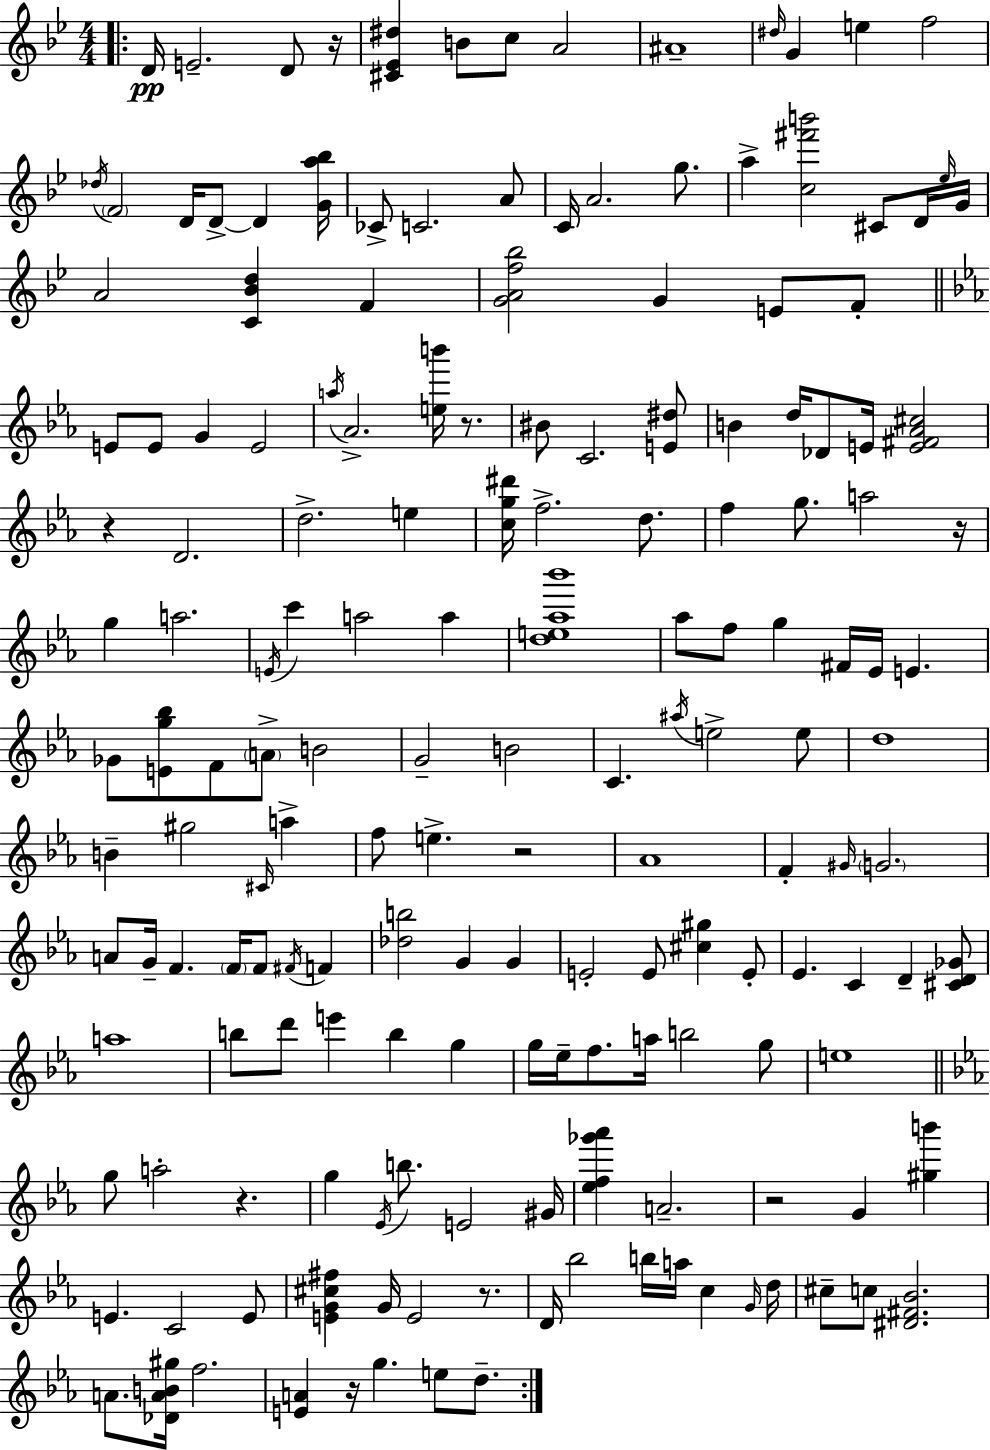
{
  \clef treble
  \numericTimeSignature
  \time 4/4
  \key bes \major
  \repeat volta 2 { \bar ".|:" d'16\pp e'2.-- d'8 r16 | <cis' ees' dis''>4 b'8 c''8 a'2 | ais'1-- | \grace { dis''16 } g'4 e''4 f''2 | \break \acciaccatura { des''16 } \parenthesize f'2 d'16 d'8->~ d'4 <g' a'' bes''>16 | ces'8-> c'2. a'8 | c'16 a'2. g''8. | a''4-> <c'' fis''' b'''>2 cis'8 d'16 \grace { ees''16 } g'16 | \break a'2 <c' bes' d''>4 f'4 | <g' a' f'' bes''>2 g'4 e'8 f'8-. | \bar "||" \break \key c \minor e'8 e'8 g'4 e'2 | \acciaccatura { a''16 } aes'2.-> <e'' b'''>16 r8. | bis'8 c'2. <e' dis''>8 | b'4 d''16 des'8 e'16 <e' fis' aes' cis''>2 | \break r4 d'2. | d''2.-> e''4 | <c'' g'' dis'''>16 f''2.-> d''8. | f''4 g''8. a''2 r16 | \break g''4 a''2. | \acciaccatura { e'16 } c'''4 a''2 a''4 | <d'' e'' aes'' bes'''>1 | aes''8 f''8 g''4 fis'16 ees'16 e'4. | \break ges'8 <e' g'' bes''>8 f'8 \parenthesize a'8-> b'2 | g'2-- b'2 | c'4. \acciaccatura { ais''16 } e''2-> e''8 | d''1 | \break b'4-- gis''2 \grace { cis'16 } a''4-> | f''8 e''4.-> r2 | aes'1 | f'4-. \grace { gis'16 } \parenthesize g'2. | \break a'8 g'16-- f'4. \parenthesize f'16 f'8 \acciaccatura { fis'16 } f'4 | <des'' b''>2 g'4 g'4 | e'2-. e'8 <cis'' gis''>4 e'8-. | ees'4. c'4 d'4-- <cis' d' ges'>8 | \break a''1 | b''8 d'''8 e'''4 b''4 g''4 | g''16 ees''16-- f''8. a''16 b''2 g''8 | e''1 | \break \bar "||" \break \key ees \major g''8 a''2-. r4. | g''4 \acciaccatura { ees'16 } b''8. e'2 gis'16 | <ees'' f'' ges''' aes'''>4 a'2.-- | r2 g'4 <gis'' b'''>4 | \break e'4. c'2 e'8 | <e' g' cis'' fis''>4 g'16 e'2 r8. | d'16 bes''2 b''16 a''16 c''4 \grace { g'16 } d''16 | cis''8-- c''8 <dis' fis' bes'>2. | \break a'8. <des' a' b' gis''>16 f''2. | <e' a'>4 r16 g''4. e''8 d''8.-- | }
}